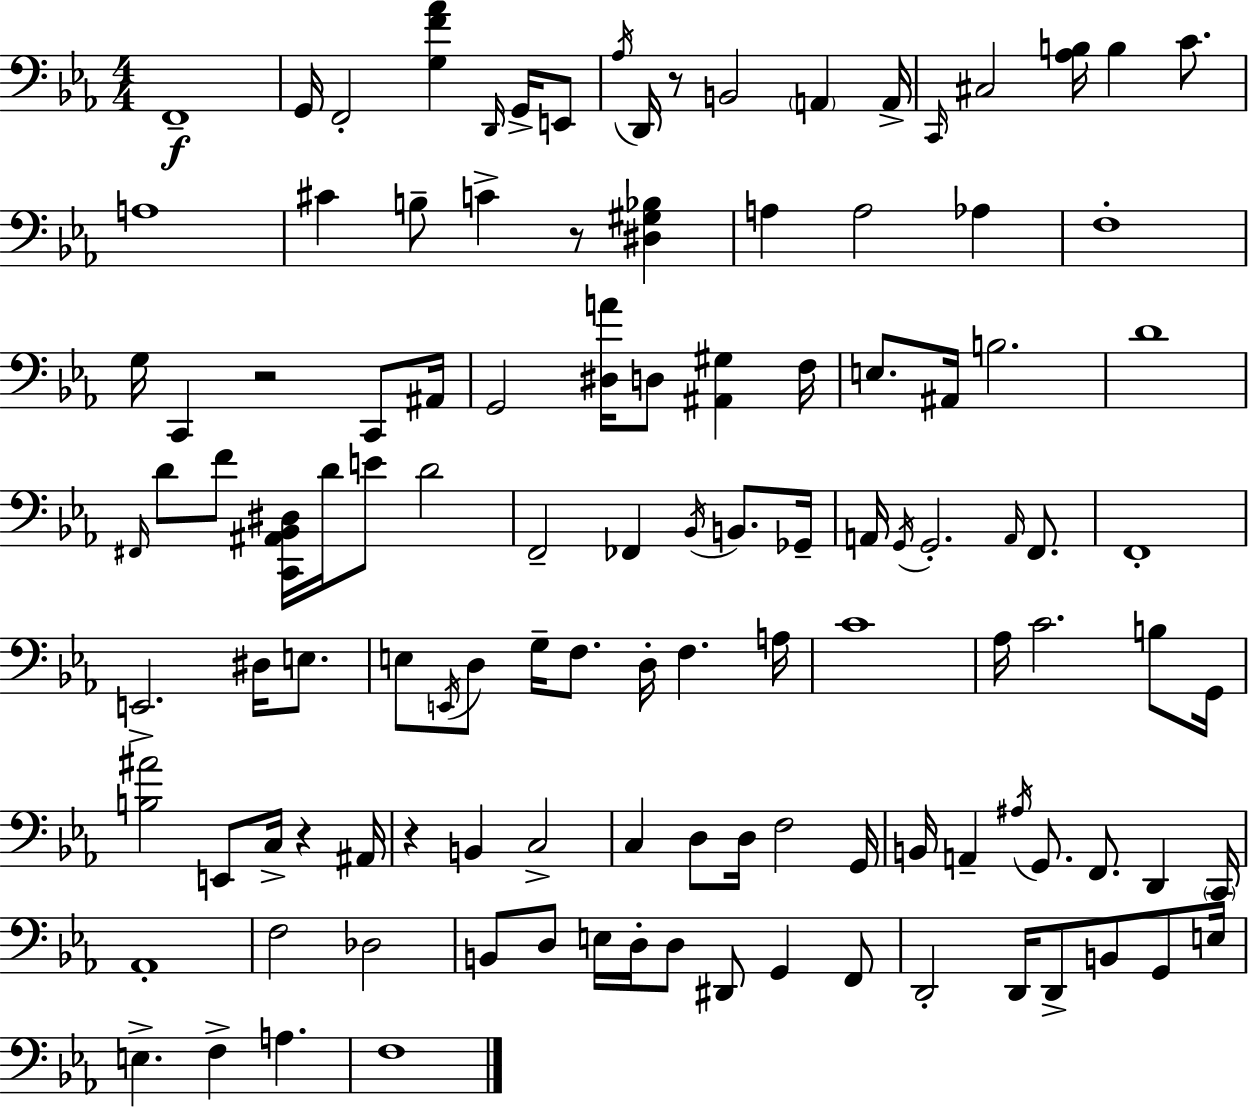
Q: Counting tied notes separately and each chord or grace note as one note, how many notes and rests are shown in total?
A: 117